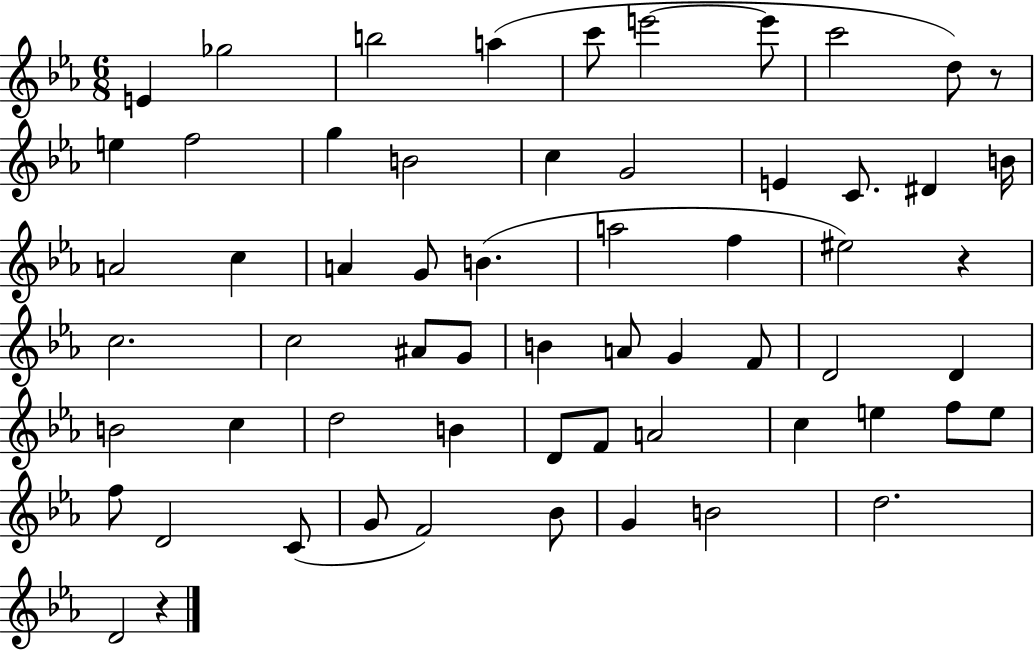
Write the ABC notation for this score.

X:1
T:
M:6/8
L:1/8
K:Eb
=E2 _g4 | =b4 (=a2 | c' =e'4- =e' | c'4 d) z |
=e2 f4 | g2 =B4 | c2 G4 | =E2 C3/2 ^D2 =B/2 |
=A4 c2 | =A2 G (=B3 | =a4 f2 | ^e4) z2 |
c6 | c4 ^A G | =B2 =A G2 F | D4 D2 |
=B4 c2 | d4 =B2 | D F =A4 | c2 =e2 f =e |
f D4 (C | G F4) B | G2 =B4 | d6 |
D4 z2 |]